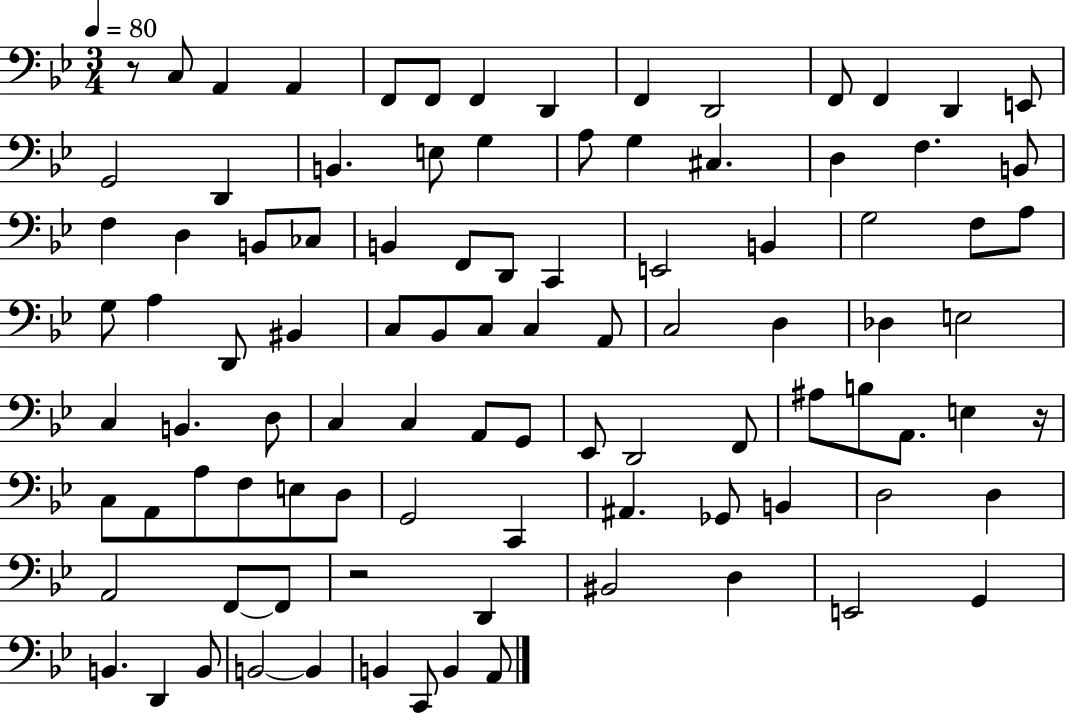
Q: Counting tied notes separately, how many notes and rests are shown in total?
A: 97